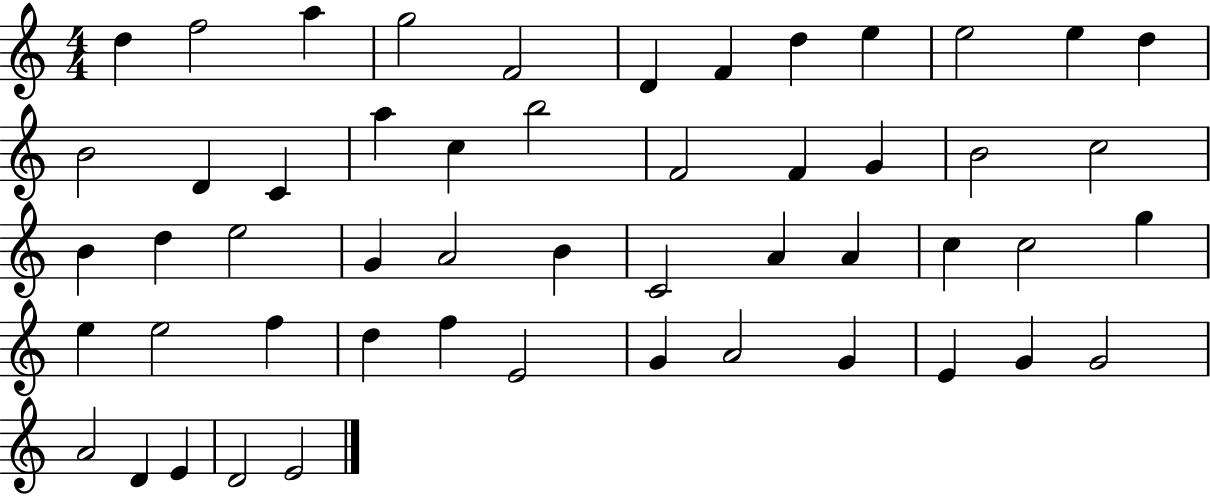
D5/q F5/h A5/q G5/h F4/h D4/q F4/q D5/q E5/q E5/h E5/q D5/q B4/h D4/q C4/q A5/q C5/q B5/h F4/h F4/q G4/q B4/h C5/h B4/q D5/q E5/h G4/q A4/h B4/q C4/h A4/q A4/q C5/q C5/h G5/q E5/q E5/h F5/q D5/q F5/q E4/h G4/q A4/h G4/q E4/q G4/q G4/h A4/h D4/q E4/q D4/h E4/h